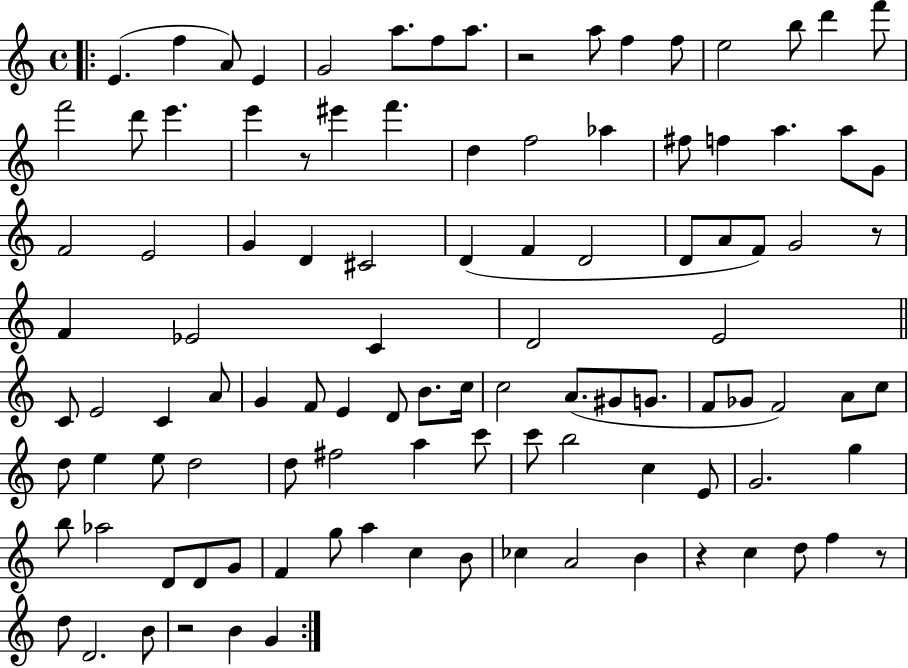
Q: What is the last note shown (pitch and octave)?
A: G4